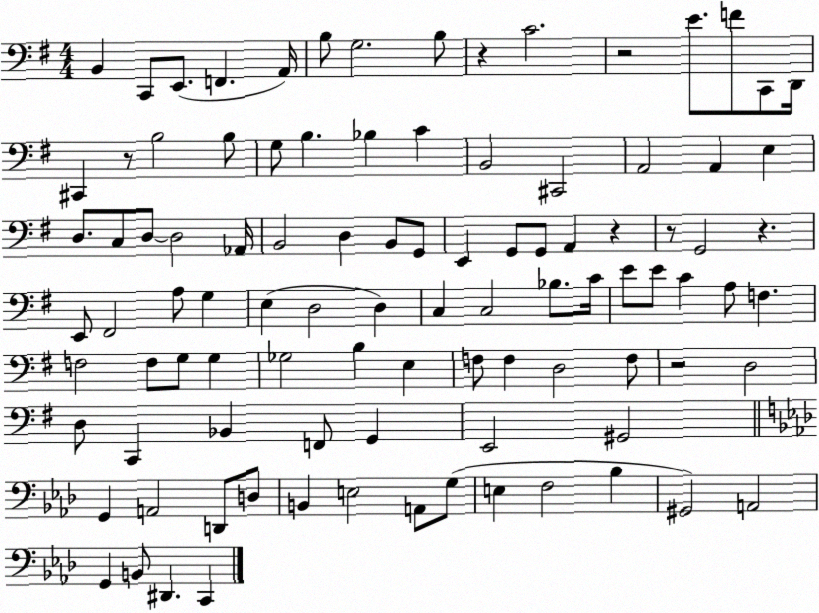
X:1
T:
M:4/4
L:1/8
K:G clef=bass
B,,2 C,, (E,,3/2 =F,,3 A,,/2) | B, G,6 B, | z2 C6 | z4 E3/2 =F C,, D,,/2 |
^C,,2 z B,4 B, | G, B,3 _B,2 C2 | B,,4 ^C,,4 | A,,4 A,,2 E,2 |
D,3/2 C, D,- D,4 _A,,/2 | B,,4 D,2 B,, G,, | E,,2 G,, G,, A,,2 z2 | z G,,4 z3 |
E,, F,,4 A, G,2 | (E,2 D,4 D,2) | C,2 C,4 _B,3/2 C/2 | E E C2 A, =F,3 |
=F,4 =F, G, G,2 | _G,4 B,2 E,2 | =F, =F,2 D,4 =F, | z4 D,4 |
D, C,,2 _B,,2 =F,, G,,2 | E,,4 ^G,,4 ||
K:Ab clef=bass
G,,2 =A,,4 =D,, =D, | =B,,2 =E,4 =A,, (G, | =E,2 F,4 B,2 | ^G,,4) =A,,4 |
G,,2 =B,, ^D,,3 C,,2 |]